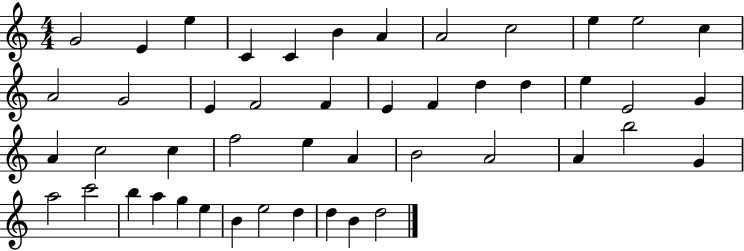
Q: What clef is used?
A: treble